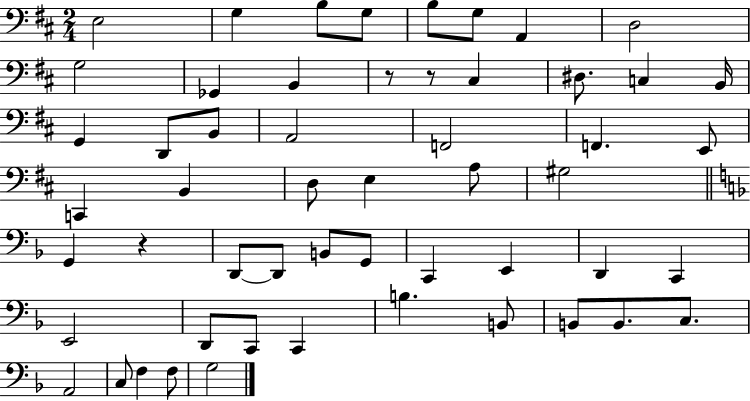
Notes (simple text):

E3/h G3/q B3/e G3/e B3/e G3/e A2/q D3/h G3/h Gb2/q B2/q R/e R/e C#3/q D#3/e. C3/q B2/s G2/q D2/e B2/e A2/h F2/h F2/q. E2/e C2/q B2/q D3/e E3/q A3/e G#3/h G2/q R/q D2/e D2/e B2/e G2/e C2/q E2/q D2/q C2/q E2/h D2/e C2/e C2/q B3/q. B2/e B2/e B2/e. C3/e. A2/h C3/e F3/q F3/e G3/h